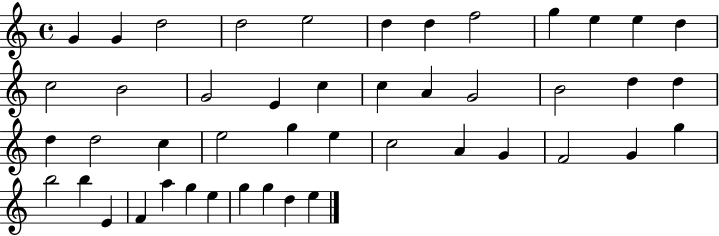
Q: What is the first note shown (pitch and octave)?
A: G4